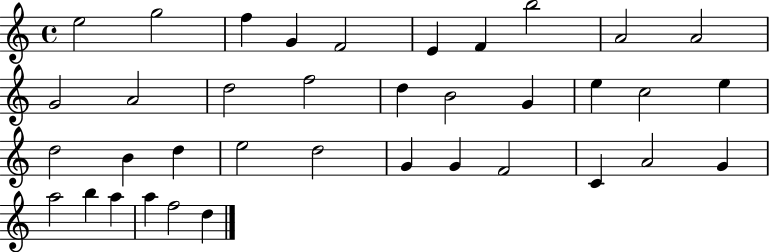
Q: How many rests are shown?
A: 0